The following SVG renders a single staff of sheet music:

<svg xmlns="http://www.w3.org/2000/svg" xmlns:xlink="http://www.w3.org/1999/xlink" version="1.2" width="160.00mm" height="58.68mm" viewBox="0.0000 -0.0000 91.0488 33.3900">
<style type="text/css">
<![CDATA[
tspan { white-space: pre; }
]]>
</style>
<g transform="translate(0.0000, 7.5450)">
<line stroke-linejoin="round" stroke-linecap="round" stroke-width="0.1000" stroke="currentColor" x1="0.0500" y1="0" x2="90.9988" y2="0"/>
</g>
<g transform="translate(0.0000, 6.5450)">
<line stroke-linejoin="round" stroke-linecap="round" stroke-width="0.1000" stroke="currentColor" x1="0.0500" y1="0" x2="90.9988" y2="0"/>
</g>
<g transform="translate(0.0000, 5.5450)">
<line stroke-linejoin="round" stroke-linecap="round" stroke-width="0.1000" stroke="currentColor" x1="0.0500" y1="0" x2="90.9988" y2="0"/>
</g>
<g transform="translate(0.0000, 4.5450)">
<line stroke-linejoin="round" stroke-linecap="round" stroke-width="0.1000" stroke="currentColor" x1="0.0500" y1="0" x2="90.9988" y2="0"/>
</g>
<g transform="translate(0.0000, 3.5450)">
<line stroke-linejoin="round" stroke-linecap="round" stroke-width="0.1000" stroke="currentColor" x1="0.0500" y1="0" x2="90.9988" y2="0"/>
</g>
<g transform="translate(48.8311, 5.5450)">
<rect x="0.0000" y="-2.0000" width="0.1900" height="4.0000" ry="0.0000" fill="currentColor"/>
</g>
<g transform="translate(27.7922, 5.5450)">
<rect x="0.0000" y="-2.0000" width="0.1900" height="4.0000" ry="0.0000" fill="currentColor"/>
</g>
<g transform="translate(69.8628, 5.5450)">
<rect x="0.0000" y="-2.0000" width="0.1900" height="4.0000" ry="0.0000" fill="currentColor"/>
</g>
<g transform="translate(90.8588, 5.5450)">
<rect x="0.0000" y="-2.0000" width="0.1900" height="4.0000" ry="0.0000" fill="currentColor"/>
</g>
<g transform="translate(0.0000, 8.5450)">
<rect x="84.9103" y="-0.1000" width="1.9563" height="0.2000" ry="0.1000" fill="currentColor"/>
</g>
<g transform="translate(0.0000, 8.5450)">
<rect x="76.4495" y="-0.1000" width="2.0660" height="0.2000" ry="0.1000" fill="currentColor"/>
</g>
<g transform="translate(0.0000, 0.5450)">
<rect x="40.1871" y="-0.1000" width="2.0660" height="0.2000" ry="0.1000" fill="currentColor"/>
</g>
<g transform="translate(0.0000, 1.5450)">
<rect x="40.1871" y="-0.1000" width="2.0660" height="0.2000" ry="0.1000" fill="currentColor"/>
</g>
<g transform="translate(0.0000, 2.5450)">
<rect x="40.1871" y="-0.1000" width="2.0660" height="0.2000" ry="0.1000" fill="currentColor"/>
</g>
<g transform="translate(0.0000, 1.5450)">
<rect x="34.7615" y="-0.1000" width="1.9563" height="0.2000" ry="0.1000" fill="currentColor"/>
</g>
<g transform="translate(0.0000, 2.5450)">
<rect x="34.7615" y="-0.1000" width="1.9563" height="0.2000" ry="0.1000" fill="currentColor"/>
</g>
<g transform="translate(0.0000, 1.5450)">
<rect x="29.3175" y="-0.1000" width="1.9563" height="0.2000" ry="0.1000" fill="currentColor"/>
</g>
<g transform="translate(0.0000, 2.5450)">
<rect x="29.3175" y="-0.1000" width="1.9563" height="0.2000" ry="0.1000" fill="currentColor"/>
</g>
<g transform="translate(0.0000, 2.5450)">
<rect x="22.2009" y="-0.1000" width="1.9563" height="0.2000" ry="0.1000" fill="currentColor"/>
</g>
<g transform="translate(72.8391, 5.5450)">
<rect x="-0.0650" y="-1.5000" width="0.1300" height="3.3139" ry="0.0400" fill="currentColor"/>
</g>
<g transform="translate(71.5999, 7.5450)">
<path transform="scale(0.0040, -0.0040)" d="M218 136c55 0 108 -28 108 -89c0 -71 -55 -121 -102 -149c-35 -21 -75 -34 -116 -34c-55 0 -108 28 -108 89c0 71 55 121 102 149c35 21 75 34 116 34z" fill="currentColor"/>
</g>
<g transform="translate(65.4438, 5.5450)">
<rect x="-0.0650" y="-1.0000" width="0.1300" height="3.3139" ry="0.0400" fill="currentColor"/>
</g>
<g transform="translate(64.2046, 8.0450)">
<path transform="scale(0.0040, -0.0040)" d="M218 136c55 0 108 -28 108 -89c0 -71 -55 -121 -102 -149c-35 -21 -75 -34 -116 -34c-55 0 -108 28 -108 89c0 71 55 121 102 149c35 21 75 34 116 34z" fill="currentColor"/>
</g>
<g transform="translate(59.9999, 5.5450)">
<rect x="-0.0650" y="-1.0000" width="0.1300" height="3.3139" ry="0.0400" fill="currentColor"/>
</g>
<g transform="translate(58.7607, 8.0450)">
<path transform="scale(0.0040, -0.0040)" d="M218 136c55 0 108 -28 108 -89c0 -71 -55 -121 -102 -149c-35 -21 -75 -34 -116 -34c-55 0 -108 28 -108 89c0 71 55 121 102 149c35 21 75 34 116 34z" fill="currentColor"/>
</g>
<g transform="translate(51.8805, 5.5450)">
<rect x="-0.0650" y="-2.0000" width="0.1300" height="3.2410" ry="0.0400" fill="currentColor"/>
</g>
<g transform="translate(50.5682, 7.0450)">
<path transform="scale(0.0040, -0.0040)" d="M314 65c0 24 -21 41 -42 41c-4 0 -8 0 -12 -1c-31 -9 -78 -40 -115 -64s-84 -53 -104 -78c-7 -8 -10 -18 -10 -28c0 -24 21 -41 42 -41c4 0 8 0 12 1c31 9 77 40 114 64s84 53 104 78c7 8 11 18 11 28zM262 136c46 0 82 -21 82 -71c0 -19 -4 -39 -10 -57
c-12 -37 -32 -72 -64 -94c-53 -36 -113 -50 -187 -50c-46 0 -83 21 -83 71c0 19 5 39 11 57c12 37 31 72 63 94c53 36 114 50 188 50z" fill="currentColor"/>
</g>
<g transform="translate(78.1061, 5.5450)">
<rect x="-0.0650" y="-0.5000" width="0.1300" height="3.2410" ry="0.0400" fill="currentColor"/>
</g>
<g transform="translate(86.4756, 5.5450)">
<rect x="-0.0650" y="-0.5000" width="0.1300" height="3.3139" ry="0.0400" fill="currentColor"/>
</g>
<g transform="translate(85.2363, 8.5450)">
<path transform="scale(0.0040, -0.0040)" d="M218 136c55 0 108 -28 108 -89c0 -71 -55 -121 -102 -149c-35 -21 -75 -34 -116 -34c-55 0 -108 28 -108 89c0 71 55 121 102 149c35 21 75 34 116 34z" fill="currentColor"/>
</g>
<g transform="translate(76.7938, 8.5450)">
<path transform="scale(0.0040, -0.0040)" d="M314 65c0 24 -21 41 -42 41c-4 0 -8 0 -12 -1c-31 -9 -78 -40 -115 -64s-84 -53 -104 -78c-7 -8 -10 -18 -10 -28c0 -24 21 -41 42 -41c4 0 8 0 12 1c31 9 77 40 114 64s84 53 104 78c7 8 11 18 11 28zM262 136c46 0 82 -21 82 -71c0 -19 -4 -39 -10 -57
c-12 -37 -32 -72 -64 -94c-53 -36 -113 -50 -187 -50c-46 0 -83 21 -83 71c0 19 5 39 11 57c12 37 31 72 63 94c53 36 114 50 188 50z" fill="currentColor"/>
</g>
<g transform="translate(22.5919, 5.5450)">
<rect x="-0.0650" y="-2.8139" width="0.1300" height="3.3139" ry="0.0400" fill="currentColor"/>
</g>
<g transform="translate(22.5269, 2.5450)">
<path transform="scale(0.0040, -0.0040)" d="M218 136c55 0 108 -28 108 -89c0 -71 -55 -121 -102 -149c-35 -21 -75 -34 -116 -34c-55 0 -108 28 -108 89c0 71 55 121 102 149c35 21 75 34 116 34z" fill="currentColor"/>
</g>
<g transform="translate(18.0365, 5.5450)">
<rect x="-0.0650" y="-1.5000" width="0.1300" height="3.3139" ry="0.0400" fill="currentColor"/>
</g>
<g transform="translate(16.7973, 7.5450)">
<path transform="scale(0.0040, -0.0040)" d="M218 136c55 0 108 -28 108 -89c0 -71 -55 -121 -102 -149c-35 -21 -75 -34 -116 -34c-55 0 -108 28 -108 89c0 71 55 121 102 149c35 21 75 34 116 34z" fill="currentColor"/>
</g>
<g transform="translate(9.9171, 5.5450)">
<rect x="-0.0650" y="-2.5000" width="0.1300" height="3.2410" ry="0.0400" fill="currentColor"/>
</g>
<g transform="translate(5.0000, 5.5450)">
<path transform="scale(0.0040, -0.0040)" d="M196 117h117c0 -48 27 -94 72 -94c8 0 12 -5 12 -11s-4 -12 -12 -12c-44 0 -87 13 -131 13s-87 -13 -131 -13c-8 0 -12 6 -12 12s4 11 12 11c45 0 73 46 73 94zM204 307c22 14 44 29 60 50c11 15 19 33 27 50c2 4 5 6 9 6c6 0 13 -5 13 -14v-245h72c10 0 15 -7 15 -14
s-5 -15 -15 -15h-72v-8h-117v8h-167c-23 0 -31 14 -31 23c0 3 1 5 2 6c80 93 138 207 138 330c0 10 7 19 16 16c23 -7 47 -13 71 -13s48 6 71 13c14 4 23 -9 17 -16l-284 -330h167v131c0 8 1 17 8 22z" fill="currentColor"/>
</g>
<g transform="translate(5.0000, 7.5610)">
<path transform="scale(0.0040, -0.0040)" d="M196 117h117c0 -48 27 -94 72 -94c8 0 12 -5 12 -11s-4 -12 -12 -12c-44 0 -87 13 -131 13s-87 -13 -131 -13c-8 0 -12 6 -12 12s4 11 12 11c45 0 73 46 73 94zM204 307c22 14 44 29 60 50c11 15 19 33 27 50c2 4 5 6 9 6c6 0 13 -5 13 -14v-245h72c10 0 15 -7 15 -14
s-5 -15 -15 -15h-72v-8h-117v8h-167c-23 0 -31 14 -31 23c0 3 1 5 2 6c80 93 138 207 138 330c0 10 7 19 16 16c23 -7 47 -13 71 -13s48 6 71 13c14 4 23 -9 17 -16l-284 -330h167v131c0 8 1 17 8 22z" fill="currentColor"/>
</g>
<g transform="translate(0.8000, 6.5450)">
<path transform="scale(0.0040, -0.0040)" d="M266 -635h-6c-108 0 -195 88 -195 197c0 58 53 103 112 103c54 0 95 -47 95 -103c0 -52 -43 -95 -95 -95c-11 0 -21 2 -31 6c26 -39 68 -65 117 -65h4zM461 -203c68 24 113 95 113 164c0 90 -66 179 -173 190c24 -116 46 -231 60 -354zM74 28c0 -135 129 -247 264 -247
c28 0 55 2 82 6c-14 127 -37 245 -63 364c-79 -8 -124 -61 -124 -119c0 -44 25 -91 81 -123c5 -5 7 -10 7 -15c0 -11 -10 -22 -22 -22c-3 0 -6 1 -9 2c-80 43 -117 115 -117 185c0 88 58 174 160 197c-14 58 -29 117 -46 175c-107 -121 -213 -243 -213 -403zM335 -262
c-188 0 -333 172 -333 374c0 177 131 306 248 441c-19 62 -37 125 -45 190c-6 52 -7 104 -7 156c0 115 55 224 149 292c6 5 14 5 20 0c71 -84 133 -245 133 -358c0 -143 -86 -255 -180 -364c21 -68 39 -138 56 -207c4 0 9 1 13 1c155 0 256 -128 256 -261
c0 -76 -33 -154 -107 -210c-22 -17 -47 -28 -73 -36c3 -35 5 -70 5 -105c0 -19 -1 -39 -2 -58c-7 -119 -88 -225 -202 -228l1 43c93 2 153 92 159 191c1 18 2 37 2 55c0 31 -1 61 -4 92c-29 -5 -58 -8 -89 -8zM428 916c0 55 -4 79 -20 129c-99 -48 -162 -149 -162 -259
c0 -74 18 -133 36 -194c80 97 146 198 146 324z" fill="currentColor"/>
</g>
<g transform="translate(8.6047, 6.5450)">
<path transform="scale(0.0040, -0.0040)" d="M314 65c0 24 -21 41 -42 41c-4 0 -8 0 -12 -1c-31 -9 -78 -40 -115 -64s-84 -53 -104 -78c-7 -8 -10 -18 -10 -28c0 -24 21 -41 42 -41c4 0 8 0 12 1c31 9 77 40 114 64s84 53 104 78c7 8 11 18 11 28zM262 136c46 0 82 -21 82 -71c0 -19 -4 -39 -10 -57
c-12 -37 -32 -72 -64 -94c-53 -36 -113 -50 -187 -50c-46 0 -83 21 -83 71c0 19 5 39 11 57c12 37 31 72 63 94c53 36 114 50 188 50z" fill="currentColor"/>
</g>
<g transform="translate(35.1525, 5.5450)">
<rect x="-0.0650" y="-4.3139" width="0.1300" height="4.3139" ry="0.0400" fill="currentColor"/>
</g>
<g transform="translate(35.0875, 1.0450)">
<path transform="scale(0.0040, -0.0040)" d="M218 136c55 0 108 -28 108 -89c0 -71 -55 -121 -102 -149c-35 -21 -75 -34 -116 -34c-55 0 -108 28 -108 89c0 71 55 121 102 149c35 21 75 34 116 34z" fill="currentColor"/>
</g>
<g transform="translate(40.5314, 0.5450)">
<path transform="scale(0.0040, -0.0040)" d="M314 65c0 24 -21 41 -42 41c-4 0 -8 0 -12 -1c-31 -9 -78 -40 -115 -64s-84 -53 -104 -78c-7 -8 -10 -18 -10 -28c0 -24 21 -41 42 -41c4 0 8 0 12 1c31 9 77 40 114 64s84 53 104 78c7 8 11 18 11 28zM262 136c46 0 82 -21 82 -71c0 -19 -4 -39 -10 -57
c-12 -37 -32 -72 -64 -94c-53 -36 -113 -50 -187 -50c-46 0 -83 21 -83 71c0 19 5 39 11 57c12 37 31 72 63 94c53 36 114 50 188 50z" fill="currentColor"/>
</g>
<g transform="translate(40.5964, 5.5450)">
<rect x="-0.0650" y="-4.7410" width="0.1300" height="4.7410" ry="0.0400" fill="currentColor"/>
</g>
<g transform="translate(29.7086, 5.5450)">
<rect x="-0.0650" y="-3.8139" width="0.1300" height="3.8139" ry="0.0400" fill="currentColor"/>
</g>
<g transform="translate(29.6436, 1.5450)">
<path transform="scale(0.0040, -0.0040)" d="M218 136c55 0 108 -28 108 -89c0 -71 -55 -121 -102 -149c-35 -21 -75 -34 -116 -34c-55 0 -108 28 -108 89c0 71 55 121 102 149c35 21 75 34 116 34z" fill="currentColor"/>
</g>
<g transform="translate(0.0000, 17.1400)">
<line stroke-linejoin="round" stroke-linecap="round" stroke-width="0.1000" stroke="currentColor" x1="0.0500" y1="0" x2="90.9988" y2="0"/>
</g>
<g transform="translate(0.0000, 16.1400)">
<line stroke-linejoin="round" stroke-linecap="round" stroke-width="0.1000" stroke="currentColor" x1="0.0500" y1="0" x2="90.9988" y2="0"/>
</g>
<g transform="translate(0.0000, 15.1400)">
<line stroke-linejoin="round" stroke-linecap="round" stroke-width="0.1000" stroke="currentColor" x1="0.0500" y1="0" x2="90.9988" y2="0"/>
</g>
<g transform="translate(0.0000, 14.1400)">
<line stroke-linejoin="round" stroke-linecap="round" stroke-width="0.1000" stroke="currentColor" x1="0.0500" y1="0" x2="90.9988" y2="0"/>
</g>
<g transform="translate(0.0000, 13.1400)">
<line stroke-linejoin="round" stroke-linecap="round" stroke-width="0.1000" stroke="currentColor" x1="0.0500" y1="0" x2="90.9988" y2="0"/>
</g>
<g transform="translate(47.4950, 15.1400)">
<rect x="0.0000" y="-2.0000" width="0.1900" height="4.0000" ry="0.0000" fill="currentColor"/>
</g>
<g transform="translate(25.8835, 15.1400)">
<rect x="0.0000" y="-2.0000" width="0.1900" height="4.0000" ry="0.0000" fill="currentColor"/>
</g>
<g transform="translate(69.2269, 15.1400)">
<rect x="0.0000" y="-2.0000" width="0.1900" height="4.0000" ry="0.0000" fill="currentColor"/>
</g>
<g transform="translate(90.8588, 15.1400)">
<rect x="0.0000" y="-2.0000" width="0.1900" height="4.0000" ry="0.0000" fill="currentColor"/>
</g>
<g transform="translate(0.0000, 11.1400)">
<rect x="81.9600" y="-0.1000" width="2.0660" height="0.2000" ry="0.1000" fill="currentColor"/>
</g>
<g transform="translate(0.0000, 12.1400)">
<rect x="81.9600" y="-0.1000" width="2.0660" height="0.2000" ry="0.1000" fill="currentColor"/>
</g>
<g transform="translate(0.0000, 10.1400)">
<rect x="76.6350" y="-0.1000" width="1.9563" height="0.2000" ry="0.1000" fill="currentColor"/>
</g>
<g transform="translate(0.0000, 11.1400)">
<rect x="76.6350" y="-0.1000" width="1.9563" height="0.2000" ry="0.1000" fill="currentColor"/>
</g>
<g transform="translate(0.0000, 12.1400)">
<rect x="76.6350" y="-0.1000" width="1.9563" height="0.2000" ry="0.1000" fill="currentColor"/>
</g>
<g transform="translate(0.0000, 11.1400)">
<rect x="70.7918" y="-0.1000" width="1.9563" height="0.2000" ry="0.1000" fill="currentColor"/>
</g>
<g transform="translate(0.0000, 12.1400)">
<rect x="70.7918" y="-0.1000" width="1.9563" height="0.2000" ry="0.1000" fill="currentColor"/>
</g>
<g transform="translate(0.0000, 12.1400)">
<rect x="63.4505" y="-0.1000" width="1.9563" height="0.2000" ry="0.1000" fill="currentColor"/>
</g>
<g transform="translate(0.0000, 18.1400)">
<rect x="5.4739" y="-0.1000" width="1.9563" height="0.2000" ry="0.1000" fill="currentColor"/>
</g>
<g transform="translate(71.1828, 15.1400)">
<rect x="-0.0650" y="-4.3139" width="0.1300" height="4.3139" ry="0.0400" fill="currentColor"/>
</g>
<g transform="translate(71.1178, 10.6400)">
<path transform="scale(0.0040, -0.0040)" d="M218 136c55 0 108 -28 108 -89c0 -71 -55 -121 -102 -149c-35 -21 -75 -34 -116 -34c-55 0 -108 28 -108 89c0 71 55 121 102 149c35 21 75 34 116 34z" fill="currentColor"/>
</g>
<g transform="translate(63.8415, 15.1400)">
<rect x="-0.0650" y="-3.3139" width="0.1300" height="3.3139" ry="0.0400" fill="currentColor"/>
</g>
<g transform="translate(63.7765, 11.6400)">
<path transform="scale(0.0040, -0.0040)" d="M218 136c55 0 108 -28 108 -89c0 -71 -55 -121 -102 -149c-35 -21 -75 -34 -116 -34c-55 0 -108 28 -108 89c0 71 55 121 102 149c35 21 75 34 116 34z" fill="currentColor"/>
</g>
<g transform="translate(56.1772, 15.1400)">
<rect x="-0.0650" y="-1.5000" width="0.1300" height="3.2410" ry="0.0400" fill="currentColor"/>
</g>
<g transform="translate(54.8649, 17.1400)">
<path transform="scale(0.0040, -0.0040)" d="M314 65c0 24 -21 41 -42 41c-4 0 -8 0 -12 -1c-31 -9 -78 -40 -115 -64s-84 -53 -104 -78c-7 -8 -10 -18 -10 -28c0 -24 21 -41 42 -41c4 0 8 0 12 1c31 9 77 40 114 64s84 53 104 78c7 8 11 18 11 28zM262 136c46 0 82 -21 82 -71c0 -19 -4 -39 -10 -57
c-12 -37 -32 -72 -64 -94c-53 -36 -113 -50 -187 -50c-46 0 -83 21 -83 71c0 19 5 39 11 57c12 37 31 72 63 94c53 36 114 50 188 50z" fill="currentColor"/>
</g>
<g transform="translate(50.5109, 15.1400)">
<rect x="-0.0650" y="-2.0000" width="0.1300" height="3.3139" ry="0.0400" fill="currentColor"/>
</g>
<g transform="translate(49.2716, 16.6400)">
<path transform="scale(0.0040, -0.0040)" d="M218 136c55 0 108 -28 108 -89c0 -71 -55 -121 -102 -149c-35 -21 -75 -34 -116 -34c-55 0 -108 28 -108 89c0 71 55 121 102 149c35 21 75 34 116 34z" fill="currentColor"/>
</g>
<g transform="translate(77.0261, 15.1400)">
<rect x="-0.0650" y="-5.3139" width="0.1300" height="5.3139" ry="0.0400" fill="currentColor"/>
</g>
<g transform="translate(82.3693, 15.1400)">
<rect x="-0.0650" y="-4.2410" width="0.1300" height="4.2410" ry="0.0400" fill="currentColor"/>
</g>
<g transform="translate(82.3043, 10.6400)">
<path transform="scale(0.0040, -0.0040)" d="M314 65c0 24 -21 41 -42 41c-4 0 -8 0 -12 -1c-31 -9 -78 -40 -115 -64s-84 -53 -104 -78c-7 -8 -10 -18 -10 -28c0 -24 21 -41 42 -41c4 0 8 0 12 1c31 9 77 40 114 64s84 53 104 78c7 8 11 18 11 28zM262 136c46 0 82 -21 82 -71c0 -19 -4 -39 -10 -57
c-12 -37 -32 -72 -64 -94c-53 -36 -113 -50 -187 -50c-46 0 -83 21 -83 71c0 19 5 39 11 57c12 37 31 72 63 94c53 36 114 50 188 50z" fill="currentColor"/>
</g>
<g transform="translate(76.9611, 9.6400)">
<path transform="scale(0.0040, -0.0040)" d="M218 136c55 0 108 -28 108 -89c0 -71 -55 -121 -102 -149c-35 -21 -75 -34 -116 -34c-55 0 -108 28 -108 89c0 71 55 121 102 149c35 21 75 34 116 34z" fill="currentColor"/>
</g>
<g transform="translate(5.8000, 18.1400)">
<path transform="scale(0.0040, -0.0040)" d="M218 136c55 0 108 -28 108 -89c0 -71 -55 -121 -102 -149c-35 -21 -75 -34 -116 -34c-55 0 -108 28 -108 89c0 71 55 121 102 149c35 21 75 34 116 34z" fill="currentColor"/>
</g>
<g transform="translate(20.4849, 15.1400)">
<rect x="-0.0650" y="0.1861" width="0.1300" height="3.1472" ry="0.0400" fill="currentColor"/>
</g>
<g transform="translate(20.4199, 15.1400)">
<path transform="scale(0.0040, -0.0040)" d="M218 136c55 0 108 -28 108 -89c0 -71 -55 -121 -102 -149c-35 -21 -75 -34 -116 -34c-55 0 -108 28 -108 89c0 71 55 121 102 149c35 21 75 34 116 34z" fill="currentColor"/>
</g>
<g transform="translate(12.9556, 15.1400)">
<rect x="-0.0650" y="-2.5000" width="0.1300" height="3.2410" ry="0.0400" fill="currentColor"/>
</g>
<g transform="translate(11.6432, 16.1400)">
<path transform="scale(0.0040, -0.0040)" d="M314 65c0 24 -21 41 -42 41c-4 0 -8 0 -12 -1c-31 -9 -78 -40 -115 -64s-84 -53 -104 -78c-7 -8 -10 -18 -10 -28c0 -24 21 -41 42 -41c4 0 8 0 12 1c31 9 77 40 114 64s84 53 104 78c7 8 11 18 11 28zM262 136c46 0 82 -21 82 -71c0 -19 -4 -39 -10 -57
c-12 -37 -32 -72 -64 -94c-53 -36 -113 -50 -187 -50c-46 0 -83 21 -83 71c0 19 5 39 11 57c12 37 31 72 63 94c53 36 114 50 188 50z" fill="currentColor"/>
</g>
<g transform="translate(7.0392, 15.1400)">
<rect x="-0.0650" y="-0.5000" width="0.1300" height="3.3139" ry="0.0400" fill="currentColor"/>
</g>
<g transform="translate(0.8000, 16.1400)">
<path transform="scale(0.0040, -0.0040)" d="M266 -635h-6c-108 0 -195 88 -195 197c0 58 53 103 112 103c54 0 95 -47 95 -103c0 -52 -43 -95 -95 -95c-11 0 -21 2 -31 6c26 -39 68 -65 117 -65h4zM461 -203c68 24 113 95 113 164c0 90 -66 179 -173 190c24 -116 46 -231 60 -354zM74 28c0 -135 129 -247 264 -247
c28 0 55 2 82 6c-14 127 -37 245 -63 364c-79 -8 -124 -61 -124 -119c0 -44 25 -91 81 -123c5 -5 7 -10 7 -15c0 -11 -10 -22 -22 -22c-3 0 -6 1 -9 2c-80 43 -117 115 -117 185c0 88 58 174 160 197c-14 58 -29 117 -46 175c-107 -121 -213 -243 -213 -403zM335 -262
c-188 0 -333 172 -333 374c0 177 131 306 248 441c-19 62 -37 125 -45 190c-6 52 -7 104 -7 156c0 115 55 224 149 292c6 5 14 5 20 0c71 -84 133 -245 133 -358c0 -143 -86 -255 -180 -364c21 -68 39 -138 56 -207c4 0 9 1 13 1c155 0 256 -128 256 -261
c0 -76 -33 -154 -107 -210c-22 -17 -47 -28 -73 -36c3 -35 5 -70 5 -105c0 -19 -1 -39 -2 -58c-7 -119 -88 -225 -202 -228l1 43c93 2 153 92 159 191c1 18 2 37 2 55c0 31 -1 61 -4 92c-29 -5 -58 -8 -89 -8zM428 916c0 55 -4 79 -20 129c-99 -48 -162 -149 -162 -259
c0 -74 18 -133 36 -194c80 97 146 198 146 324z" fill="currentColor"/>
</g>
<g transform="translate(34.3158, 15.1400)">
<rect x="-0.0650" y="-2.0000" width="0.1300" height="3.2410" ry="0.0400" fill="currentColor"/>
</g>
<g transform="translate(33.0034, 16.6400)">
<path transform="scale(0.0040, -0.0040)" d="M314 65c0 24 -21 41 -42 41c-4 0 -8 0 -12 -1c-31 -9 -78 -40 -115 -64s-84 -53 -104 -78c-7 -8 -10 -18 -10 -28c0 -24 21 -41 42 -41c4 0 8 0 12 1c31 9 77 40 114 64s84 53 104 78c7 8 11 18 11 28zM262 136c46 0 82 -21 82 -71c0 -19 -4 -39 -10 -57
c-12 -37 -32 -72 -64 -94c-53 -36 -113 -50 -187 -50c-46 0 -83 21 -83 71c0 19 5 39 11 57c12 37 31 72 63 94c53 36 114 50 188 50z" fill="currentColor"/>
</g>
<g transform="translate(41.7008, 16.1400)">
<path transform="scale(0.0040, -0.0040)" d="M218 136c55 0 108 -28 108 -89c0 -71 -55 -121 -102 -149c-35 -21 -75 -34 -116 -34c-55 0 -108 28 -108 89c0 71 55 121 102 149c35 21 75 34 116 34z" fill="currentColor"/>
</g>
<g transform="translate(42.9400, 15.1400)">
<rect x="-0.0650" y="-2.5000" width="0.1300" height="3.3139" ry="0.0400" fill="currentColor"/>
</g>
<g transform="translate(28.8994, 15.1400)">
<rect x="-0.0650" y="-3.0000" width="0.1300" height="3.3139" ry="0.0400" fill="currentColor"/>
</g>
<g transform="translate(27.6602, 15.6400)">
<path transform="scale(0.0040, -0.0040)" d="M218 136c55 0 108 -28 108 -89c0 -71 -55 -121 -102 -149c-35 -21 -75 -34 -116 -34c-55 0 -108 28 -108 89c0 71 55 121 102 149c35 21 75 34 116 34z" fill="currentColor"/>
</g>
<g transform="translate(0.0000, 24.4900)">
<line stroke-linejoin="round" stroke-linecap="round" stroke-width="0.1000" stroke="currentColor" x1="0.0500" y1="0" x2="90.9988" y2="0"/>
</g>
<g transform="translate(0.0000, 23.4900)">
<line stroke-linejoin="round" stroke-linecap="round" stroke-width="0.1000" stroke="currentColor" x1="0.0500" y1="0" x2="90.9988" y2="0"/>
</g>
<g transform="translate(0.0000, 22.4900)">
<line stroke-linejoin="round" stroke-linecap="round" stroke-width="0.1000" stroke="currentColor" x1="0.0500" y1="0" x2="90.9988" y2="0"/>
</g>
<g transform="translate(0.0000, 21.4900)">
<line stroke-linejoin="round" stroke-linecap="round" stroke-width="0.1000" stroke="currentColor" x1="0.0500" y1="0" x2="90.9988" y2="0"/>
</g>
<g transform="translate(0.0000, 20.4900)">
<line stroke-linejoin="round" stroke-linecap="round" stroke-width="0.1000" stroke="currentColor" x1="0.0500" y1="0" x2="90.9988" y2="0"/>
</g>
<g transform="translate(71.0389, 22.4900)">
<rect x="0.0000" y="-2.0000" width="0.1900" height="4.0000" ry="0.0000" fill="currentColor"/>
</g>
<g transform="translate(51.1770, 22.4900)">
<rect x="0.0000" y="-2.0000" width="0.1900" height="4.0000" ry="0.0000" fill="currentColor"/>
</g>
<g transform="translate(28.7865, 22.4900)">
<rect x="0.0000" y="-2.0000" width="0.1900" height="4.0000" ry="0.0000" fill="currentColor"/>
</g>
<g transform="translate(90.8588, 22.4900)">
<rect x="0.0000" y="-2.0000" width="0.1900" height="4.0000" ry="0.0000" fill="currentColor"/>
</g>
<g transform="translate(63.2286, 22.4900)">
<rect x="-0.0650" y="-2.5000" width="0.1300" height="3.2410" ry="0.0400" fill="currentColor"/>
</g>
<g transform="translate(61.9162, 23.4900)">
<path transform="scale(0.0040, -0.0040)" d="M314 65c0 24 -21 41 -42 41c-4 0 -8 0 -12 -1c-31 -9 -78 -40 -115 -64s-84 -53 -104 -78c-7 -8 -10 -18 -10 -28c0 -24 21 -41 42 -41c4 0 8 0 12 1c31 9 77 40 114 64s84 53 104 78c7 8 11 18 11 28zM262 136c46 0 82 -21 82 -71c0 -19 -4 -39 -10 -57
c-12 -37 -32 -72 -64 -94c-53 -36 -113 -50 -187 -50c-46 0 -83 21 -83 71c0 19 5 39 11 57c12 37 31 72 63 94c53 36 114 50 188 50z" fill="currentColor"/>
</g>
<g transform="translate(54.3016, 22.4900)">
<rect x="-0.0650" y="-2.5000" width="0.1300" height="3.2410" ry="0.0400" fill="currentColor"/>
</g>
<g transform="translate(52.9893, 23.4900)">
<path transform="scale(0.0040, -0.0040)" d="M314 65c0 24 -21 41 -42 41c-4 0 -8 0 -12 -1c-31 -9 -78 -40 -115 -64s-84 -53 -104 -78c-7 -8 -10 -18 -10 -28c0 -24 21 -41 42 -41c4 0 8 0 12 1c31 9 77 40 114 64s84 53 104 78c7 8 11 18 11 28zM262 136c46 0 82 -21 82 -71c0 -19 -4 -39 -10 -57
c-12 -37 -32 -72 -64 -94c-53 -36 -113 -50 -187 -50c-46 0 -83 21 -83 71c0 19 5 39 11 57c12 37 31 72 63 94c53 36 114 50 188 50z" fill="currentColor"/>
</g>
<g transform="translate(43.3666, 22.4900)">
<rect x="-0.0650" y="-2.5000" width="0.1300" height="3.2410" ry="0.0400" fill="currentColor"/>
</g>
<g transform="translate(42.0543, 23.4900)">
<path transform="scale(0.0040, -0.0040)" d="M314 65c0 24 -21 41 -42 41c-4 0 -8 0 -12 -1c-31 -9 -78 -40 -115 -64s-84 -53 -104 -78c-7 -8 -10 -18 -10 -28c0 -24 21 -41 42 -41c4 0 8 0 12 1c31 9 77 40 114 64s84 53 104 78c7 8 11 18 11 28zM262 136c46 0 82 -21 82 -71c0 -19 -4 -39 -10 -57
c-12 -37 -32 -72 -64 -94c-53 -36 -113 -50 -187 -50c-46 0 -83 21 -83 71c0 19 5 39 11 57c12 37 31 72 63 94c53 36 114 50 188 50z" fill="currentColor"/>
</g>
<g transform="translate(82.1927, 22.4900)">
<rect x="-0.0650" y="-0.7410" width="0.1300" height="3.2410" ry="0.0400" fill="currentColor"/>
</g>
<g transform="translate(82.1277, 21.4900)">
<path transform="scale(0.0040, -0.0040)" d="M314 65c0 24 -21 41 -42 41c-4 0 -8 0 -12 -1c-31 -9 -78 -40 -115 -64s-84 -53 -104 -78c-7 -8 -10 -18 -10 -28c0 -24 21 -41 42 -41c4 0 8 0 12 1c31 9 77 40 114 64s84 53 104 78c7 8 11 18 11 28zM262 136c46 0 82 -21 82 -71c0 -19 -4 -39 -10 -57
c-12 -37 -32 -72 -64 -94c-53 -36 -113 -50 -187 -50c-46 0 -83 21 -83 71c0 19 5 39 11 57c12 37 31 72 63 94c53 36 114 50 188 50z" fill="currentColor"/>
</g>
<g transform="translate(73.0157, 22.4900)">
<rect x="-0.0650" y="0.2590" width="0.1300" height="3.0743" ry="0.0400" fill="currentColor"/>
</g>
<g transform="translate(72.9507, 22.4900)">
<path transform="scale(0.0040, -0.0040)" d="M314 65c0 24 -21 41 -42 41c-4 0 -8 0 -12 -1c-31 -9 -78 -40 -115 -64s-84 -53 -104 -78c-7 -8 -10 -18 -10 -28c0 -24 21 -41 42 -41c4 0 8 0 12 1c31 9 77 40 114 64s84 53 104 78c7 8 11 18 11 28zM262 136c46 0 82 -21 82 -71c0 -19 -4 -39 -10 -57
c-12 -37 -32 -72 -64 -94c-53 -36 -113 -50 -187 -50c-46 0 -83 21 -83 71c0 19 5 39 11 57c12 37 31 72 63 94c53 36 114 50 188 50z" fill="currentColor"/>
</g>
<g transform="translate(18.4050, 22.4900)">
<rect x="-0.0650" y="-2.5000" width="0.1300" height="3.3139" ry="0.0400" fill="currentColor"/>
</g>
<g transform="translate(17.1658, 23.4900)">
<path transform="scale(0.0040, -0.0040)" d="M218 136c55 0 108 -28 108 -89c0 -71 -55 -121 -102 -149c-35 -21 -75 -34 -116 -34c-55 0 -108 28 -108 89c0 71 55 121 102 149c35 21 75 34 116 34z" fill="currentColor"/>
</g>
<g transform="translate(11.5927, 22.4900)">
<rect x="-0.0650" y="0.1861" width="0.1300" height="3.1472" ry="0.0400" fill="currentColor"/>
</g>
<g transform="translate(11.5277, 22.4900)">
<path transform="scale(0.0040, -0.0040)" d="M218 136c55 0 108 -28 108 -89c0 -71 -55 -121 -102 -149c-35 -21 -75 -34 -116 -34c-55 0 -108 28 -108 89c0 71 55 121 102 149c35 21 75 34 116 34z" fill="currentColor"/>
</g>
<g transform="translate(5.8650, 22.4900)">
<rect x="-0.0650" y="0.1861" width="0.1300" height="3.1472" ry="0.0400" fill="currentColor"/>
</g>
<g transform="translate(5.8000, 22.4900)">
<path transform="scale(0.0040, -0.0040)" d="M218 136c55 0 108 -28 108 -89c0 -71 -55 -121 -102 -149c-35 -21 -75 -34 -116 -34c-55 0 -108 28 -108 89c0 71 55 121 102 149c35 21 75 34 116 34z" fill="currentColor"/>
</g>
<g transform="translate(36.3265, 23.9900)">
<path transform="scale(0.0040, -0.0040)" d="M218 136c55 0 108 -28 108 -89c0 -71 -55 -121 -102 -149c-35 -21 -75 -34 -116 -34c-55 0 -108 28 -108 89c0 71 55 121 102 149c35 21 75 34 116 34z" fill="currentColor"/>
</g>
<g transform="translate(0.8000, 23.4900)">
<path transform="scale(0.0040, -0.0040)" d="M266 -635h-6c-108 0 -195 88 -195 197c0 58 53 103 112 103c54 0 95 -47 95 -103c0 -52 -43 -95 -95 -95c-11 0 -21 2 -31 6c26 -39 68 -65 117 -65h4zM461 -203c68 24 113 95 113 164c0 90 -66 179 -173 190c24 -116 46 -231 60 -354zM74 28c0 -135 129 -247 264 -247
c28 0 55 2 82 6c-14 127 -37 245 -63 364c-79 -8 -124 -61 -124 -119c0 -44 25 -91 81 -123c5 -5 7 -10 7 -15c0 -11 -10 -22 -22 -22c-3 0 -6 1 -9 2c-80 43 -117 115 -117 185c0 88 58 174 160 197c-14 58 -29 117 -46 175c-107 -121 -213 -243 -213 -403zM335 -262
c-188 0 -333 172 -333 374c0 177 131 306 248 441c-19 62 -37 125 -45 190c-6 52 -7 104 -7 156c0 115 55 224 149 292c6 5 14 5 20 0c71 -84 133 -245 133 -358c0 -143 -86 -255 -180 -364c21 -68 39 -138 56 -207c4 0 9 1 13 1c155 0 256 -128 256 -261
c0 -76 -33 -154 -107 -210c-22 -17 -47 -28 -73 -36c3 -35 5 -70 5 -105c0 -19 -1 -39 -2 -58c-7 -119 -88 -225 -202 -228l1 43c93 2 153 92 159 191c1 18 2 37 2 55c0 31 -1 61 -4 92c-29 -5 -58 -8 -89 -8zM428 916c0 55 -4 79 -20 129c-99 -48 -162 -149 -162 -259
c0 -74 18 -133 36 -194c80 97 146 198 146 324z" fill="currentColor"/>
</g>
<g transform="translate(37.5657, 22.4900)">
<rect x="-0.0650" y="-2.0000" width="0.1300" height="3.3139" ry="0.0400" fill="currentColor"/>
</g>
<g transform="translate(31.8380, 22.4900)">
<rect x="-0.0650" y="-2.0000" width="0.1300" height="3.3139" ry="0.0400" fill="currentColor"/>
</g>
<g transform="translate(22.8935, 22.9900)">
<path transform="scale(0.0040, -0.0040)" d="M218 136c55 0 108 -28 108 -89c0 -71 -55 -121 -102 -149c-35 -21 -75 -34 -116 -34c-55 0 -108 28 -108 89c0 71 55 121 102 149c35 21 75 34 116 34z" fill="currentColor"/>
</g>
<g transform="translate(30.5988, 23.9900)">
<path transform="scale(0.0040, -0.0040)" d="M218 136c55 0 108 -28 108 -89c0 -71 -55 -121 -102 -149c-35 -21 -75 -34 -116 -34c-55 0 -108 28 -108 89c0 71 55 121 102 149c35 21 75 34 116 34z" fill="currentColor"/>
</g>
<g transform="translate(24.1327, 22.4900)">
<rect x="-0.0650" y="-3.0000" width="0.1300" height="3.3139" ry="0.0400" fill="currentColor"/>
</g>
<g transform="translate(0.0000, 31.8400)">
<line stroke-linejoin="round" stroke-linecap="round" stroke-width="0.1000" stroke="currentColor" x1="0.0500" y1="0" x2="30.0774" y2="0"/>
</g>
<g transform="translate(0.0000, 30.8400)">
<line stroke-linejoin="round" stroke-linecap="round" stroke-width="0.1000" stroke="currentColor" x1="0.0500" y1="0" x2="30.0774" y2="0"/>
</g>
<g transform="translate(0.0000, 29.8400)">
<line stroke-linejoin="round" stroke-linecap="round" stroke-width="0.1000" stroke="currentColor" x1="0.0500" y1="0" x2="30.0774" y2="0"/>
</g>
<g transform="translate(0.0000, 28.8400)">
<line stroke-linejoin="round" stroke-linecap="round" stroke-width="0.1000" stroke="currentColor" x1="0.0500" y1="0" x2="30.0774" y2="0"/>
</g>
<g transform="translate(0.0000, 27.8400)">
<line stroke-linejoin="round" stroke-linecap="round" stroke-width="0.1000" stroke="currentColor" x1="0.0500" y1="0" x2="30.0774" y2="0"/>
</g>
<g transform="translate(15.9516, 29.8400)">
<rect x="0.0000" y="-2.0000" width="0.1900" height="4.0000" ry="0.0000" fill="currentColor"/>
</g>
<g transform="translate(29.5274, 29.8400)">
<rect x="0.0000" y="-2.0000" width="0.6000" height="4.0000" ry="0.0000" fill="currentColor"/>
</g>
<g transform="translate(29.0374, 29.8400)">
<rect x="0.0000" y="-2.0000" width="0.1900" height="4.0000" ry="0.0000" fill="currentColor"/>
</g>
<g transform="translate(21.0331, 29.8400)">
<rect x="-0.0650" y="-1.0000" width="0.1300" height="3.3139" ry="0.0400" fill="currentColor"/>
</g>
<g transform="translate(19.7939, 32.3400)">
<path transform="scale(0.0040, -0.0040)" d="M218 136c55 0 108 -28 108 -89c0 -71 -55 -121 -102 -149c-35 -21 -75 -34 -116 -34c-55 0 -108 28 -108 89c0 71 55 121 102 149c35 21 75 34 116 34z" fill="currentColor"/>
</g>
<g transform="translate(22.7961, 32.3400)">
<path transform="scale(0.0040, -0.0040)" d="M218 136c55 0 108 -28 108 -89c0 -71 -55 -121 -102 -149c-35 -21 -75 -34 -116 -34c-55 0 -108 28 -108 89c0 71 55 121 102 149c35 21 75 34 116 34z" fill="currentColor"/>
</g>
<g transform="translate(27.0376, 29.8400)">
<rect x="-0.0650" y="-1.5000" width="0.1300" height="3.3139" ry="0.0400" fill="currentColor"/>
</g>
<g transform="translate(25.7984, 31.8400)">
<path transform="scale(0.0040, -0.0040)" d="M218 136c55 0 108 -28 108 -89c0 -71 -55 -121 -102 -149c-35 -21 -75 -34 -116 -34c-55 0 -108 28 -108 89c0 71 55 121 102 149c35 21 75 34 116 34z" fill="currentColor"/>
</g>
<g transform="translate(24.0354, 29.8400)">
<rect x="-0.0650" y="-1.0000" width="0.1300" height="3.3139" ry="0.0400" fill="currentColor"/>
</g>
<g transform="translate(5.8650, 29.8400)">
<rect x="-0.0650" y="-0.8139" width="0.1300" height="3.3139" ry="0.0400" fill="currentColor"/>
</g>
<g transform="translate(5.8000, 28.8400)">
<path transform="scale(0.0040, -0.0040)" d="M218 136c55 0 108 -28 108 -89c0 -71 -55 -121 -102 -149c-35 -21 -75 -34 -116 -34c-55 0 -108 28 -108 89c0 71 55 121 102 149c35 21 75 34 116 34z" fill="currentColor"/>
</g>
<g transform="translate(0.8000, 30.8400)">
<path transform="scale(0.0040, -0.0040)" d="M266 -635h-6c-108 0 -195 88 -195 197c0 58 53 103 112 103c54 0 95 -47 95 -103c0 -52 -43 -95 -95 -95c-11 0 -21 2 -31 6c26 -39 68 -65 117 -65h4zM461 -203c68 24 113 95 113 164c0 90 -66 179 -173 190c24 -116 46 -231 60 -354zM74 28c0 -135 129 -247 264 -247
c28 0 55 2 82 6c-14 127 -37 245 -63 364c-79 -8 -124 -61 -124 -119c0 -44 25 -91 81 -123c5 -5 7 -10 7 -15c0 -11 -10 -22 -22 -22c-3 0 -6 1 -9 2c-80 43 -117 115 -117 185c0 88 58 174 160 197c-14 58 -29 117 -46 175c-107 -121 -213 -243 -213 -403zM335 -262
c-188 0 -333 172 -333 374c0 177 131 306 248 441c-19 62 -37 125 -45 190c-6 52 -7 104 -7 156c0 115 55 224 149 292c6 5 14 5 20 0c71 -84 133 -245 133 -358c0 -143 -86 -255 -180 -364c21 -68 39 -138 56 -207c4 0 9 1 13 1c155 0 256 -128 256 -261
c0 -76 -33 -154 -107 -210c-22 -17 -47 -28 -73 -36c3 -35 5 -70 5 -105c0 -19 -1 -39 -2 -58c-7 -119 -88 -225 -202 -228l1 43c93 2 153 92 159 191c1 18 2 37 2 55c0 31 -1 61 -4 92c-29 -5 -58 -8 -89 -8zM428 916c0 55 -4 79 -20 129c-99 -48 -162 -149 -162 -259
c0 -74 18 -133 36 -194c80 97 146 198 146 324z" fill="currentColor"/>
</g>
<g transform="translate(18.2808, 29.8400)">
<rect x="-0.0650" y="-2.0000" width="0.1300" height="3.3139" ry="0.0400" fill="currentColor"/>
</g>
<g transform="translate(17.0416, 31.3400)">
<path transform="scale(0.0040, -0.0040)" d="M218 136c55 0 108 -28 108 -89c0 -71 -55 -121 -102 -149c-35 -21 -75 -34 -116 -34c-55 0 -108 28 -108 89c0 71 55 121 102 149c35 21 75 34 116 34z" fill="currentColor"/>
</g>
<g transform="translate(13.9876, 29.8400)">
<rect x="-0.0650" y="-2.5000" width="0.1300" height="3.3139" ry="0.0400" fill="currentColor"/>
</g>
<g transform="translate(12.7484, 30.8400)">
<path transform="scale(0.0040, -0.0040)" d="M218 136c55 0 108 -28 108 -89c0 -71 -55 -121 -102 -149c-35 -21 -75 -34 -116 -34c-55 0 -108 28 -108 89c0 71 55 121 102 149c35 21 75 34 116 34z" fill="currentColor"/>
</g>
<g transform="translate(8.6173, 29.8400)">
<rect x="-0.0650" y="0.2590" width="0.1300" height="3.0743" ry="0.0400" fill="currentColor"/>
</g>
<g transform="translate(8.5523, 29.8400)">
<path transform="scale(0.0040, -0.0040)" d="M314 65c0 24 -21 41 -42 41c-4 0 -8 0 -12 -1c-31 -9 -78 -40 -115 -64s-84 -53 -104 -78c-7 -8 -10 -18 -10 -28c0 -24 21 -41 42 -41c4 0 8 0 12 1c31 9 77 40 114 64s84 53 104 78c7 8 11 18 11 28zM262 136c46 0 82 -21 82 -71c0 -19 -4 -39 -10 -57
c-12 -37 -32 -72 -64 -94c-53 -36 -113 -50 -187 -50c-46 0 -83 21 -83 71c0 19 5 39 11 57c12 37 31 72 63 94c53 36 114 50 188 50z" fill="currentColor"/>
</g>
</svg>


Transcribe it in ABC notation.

X:1
T:
M:4/4
L:1/8
K:C
G4 E2 a2 | c'2 d'2 e'4 | F4 D2 D2 | E2 C4 C2 |
C2 G4 B2 | A2 F4 G2 | F2 E4 b2 | d'2 f'2 d'4 |
B2 B2 G2 A2 | F2 F2 G4 | G4 G4 | B4 d4 |
d2 B4 G2 | F2 D2 D2 E2 |]